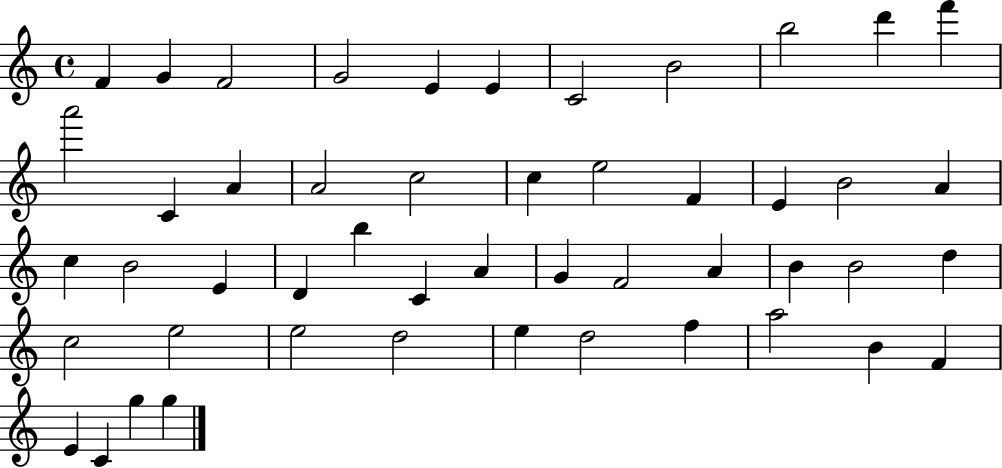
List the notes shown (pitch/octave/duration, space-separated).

F4/q G4/q F4/h G4/h E4/q E4/q C4/h B4/h B5/h D6/q F6/q A6/h C4/q A4/q A4/h C5/h C5/q E5/h F4/q E4/q B4/h A4/q C5/q B4/h E4/q D4/q B5/q C4/q A4/q G4/q F4/h A4/q B4/q B4/h D5/q C5/h E5/h E5/h D5/h E5/q D5/h F5/q A5/h B4/q F4/q E4/q C4/q G5/q G5/q